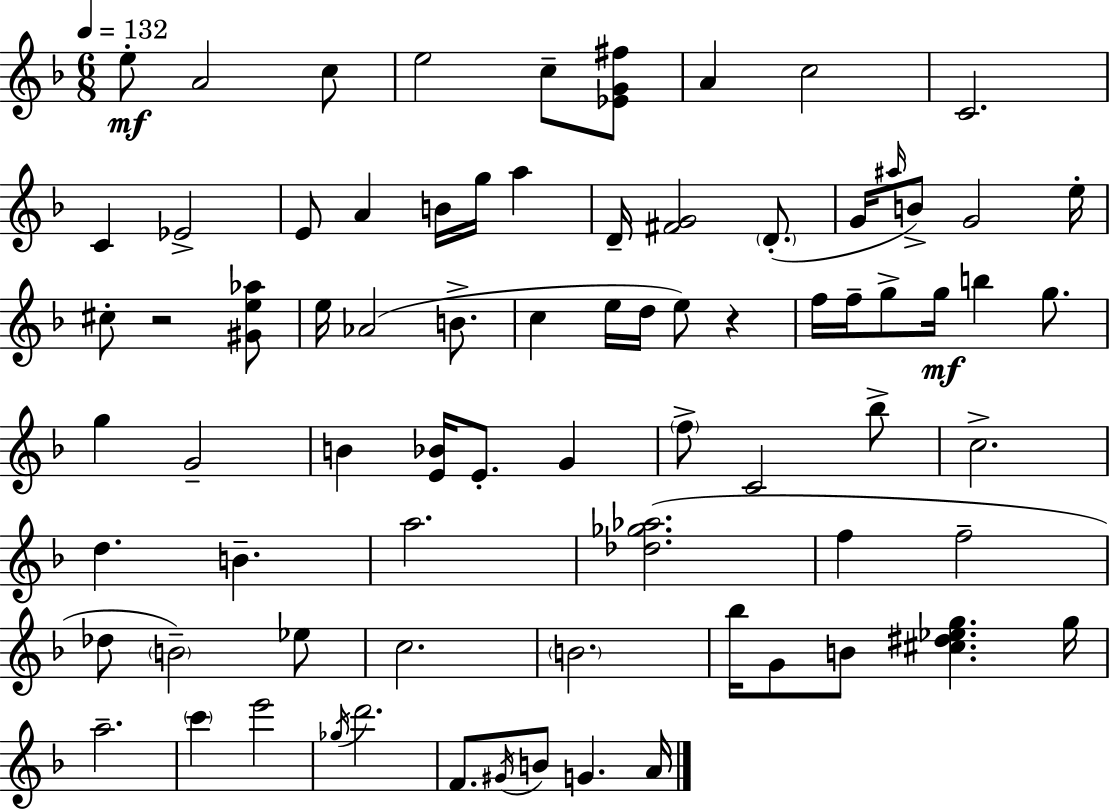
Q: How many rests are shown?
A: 2